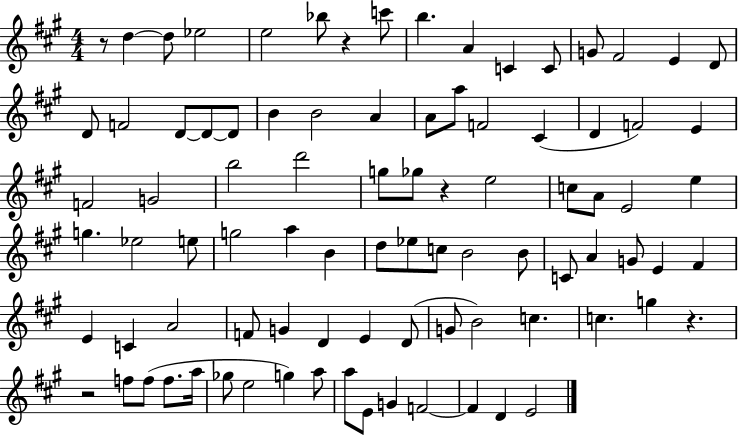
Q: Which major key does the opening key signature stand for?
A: A major